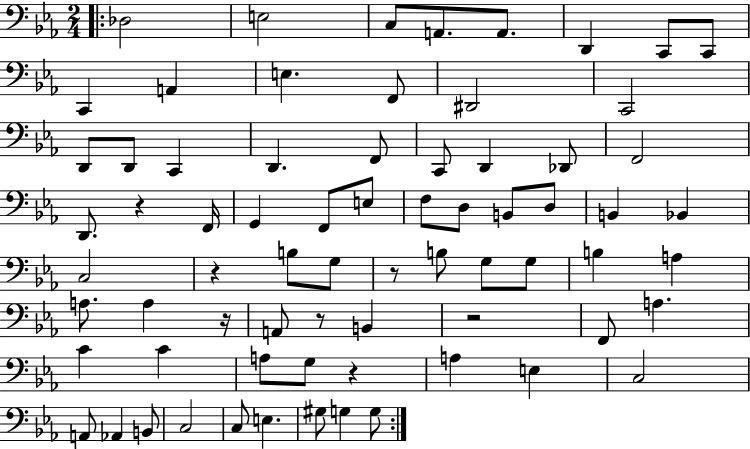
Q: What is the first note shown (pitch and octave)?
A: Db3